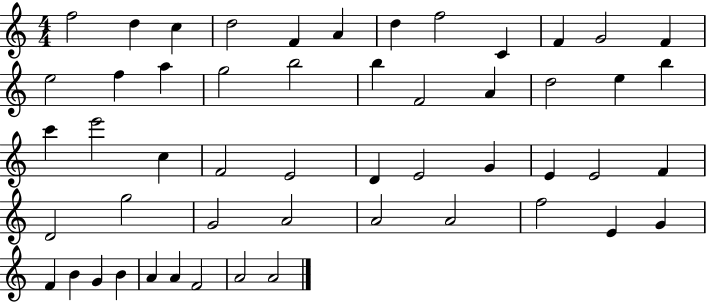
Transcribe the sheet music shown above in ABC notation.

X:1
T:
M:4/4
L:1/8
K:C
f4 d2 c2 | d4 F2 A2 | d2 f4 C2 | F2 G4 F2 |
e4 f2 a2 | g4 b4 | b2 F4 A2 | d4 e2 b2 |
c'2 e'4 c2 | F4 E4 | D2 E4 G2 | E2 E4 F2 |
D4 g4 | G4 A4 | A4 A4 | f4 E2 G2 |
F2 B2 G2 B2 | A2 A2 F4 | A4 A4 |]